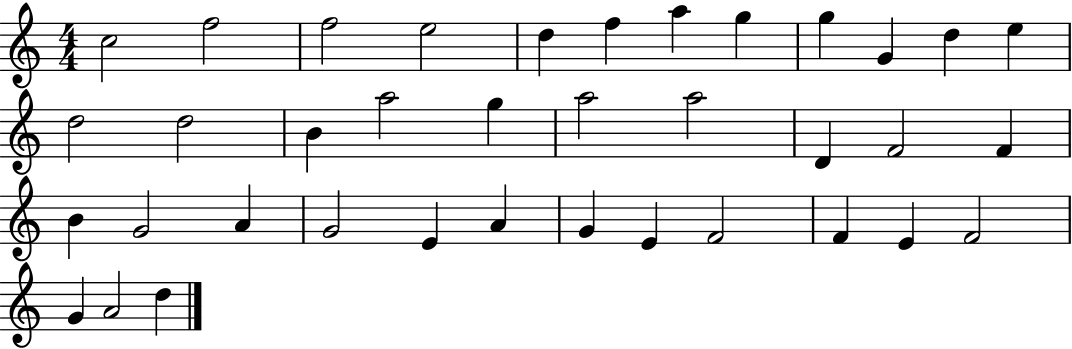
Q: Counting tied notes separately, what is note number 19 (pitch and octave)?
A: A5